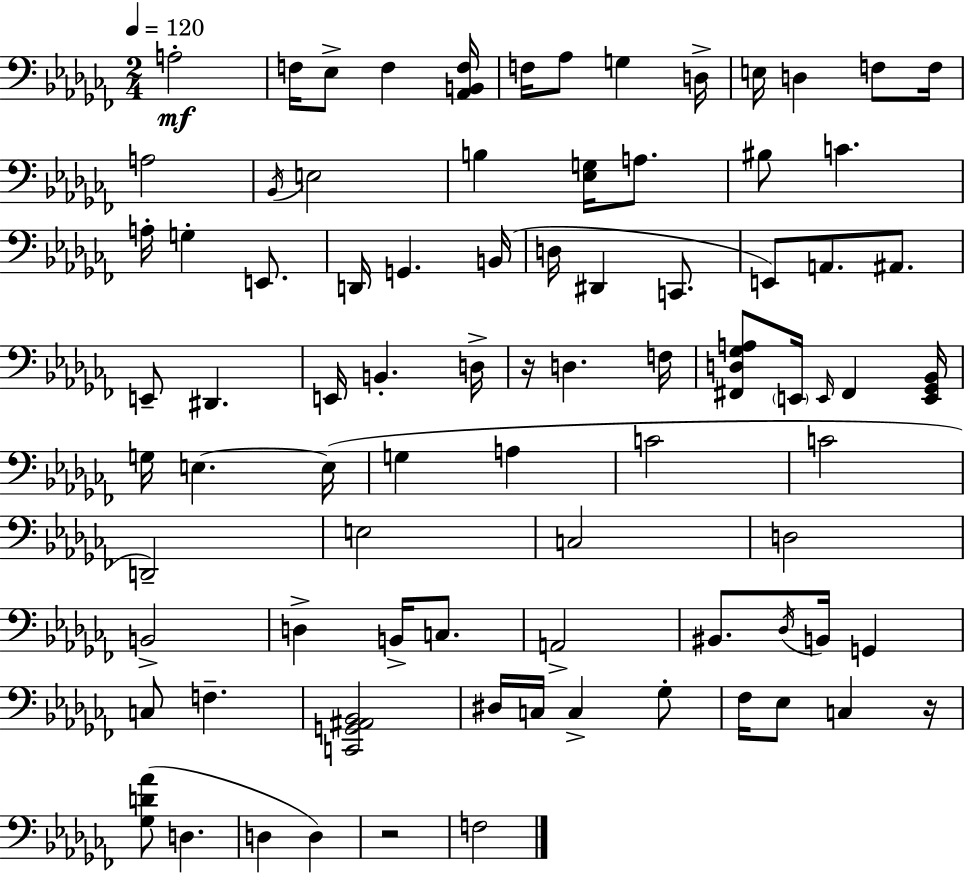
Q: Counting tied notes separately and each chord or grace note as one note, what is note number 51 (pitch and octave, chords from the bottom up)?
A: C4